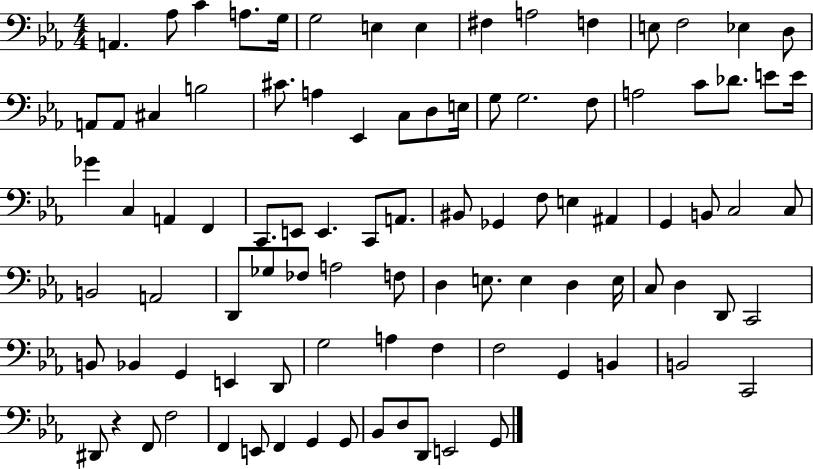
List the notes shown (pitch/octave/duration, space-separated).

A2/q. Ab3/e C4/q A3/e. G3/s G3/h E3/q E3/q F#3/q A3/h F3/q E3/e F3/h Eb3/q D3/e A2/e A2/e C#3/q B3/h C#4/e. A3/q Eb2/q C3/e D3/e E3/s G3/e G3/h. F3/e A3/h C4/e Db4/e. E4/e E4/s Gb4/q C3/q A2/q F2/q C2/e. E2/e E2/q. C2/e A2/e. B#2/e Gb2/q F3/e E3/q A#2/q G2/q B2/e C3/h C3/e B2/h A2/h D2/e Gb3/e Fb3/e A3/h F3/e D3/q E3/e. E3/q D3/q E3/s C3/e D3/q D2/e C2/h B2/e Bb2/q G2/q E2/q D2/e G3/h A3/q F3/q F3/h G2/q B2/q B2/h C2/h D#2/e R/q F2/e F3/h F2/q E2/e F2/q G2/q G2/e Bb2/e D3/e D2/e E2/h G2/e